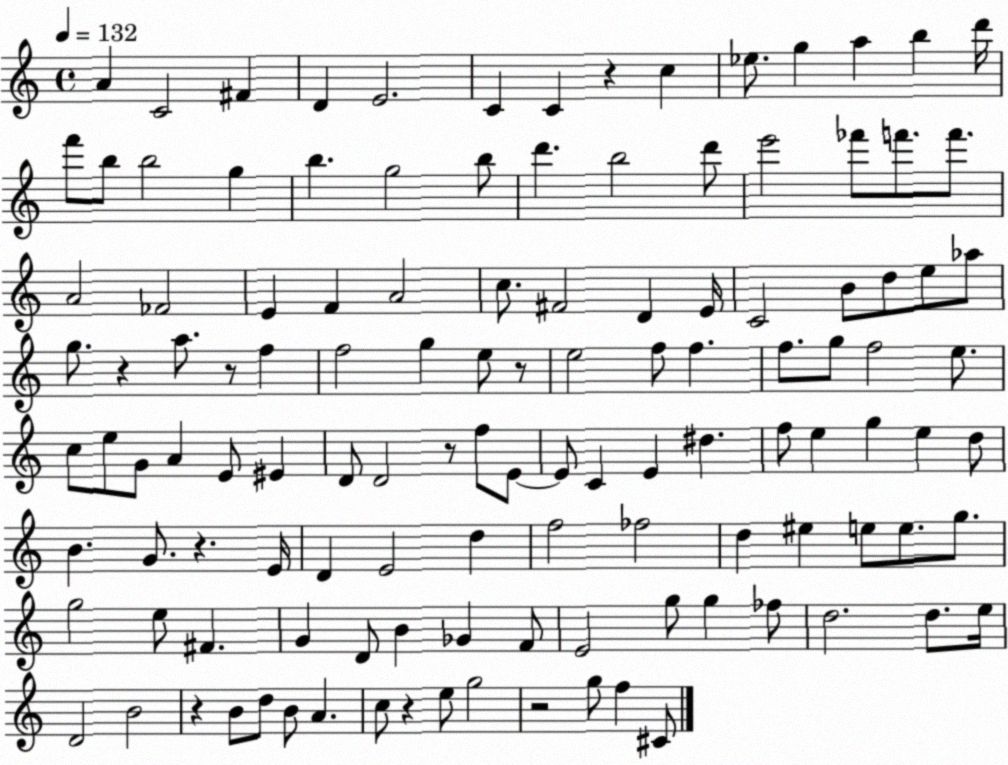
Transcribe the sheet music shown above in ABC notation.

X:1
T:
M:C
L:1/8
Q:1/4=132
K:C
A2 C4 ^F2 | D2 E6 | C2 C2 z2 c2 | _e3/2 g2 a2 b2 d'/2 |
f' b b4 g2 | b3 g4 b | d'3 b4 d' | e'4 _f' =f'3/2 =f'3/2 |
A4 _F4 | E2 F2 A4 | c3/2 ^F4 D2 E/2 | C4 B d e _a |
g3/2 z2 a3/2 z f2 | f4 g2 e z | e4 f f3 | f3/2 g f4 e3/2 |
c e G A2 E ^E2 | D D4 z f E- | E C2 E2 ^d3 | f e2 g2 e2 d |
B3 G3/2 z3 E/2 | D2 E4 d2 | f4 _f4 | d2 ^e2 =e =e3/2 g3/2 |
g4 e ^F3 | G2 D B2 _G2 F | E4 g g2 _f | d6 d3/2 e/2 |
D4 B4 | z2 B d B A3 | c z2 e g4 | z4 g f2 ^C |]